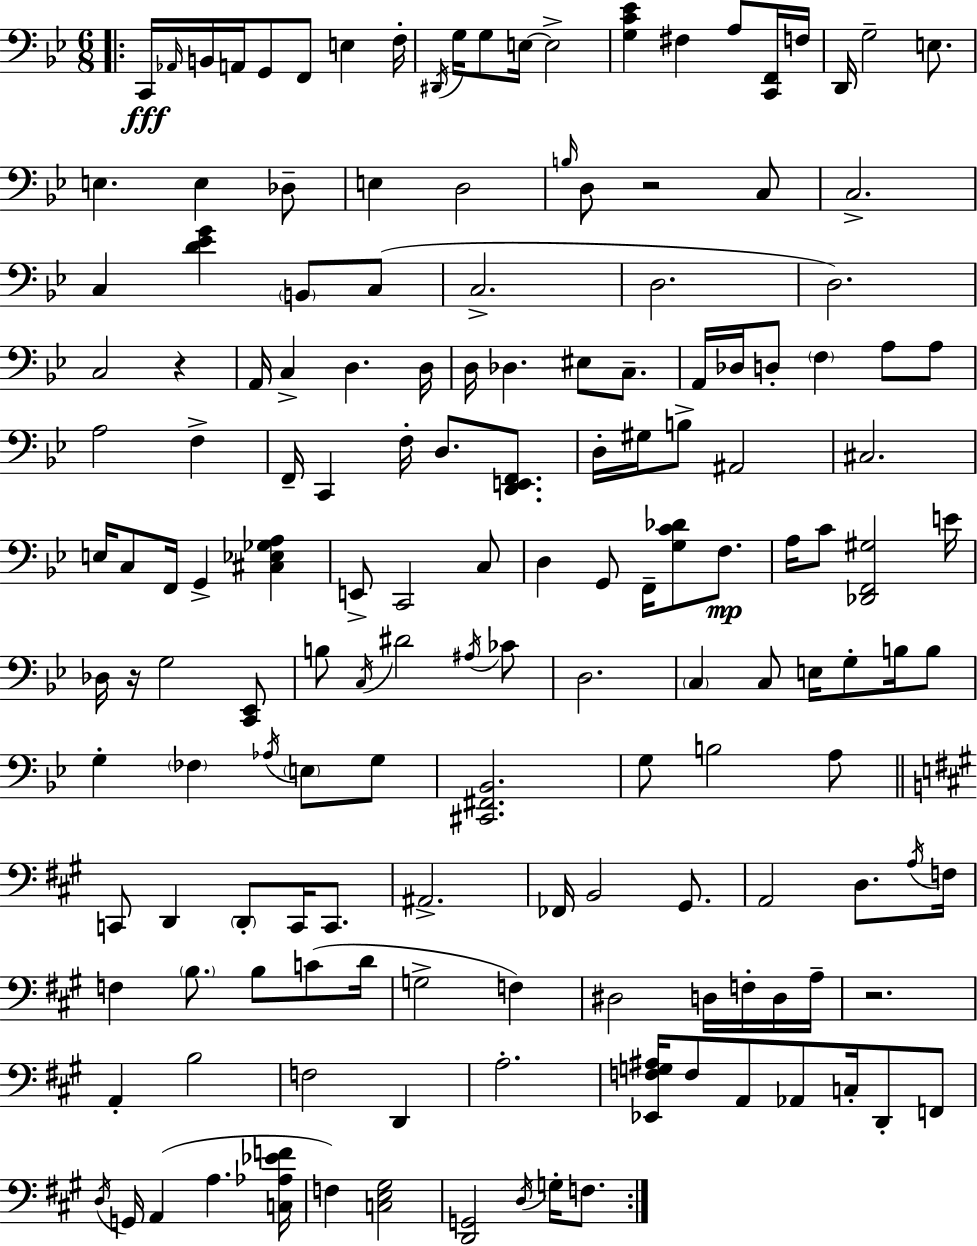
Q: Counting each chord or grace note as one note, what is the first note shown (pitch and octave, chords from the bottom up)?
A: C2